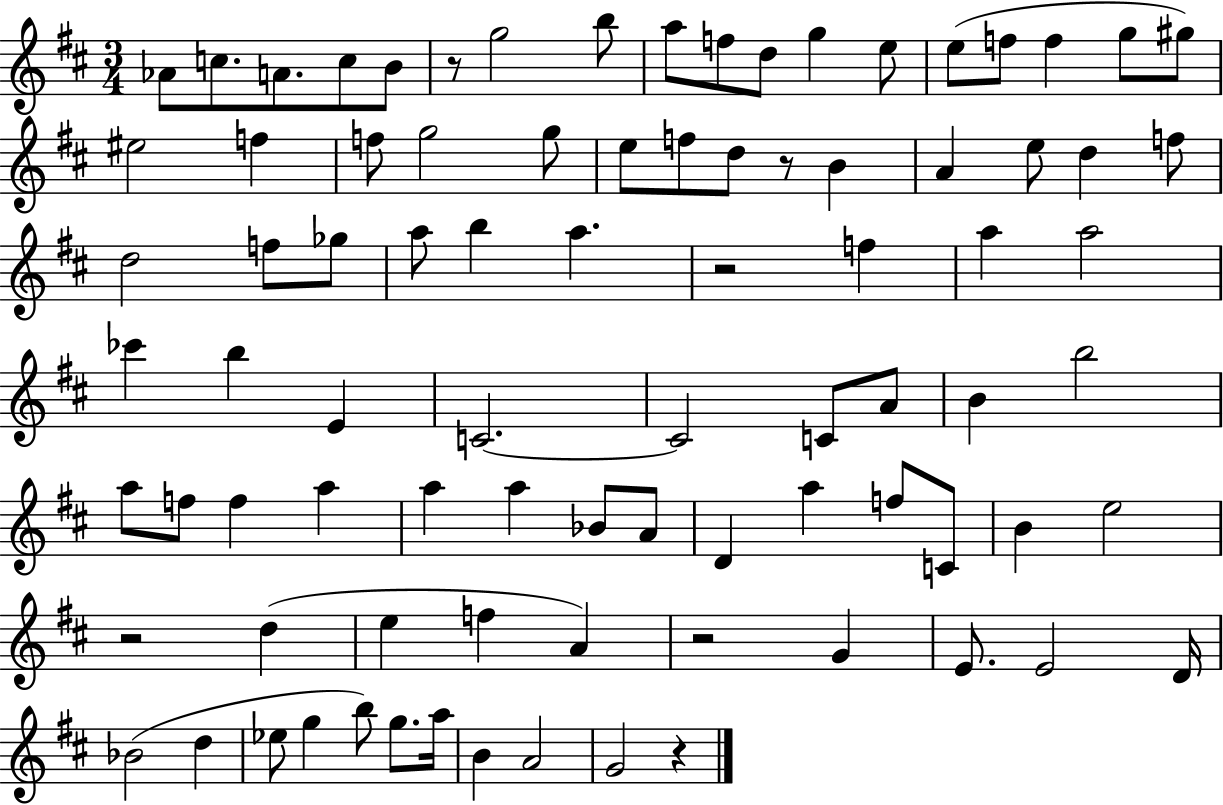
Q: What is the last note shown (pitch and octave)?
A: G4